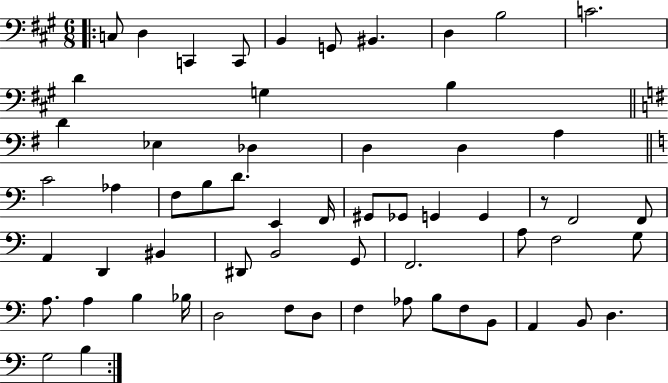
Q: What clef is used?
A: bass